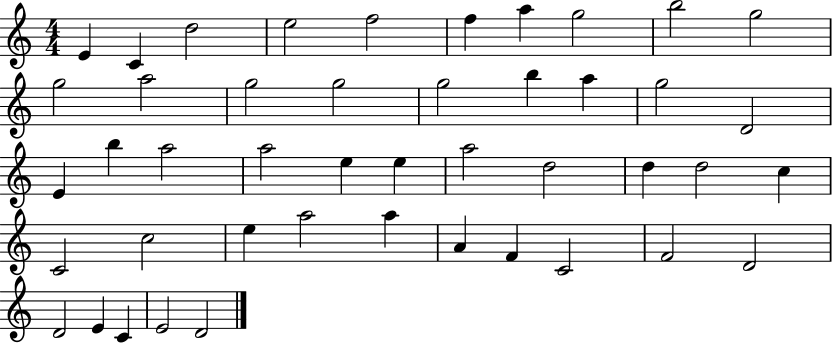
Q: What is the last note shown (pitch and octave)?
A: D4